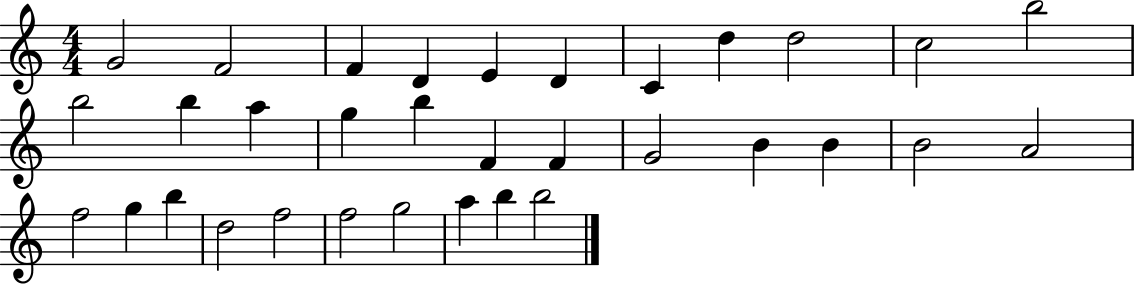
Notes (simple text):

G4/h F4/h F4/q D4/q E4/q D4/q C4/q D5/q D5/h C5/h B5/h B5/h B5/q A5/q G5/q B5/q F4/q F4/q G4/h B4/q B4/q B4/h A4/h F5/h G5/q B5/q D5/h F5/h F5/h G5/h A5/q B5/q B5/h